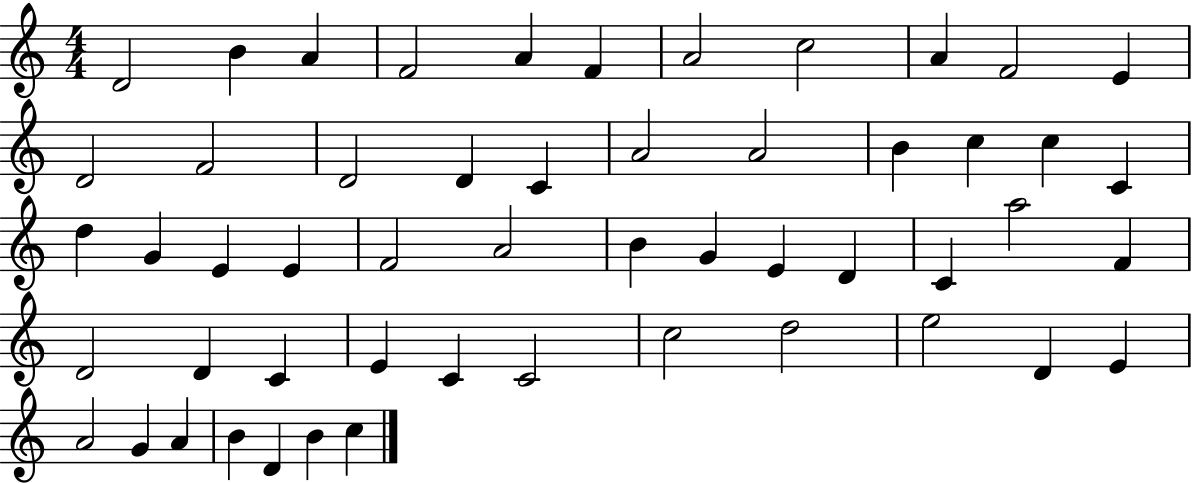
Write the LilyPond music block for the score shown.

{
  \clef treble
  \numericTimeSignature
  \time 4/4
  \key c \major
  d'2 b'4 a'4 | f'2 a'4 f'4 | a'2 c''2 | a'4 f'2 e'4 | \break d'2 f'2 | d'2 d'4 c'4 | a'2 a'2 | b'4 c''4 c''4 c'4 | \break d''4 g'4 e'4 e'4 | f'2 a'2 | b'4 g'4 e'4 d'4 | c'4 a''2 f'4 | \break d'2 d'4 c'4 | e'4 c'4 c'2 | c''2 d''2 | e''2 d'4 e'4 | \break a'2 g'4 a'4 | b'4 d'4 b'4 c''4 | \bar "|."
}